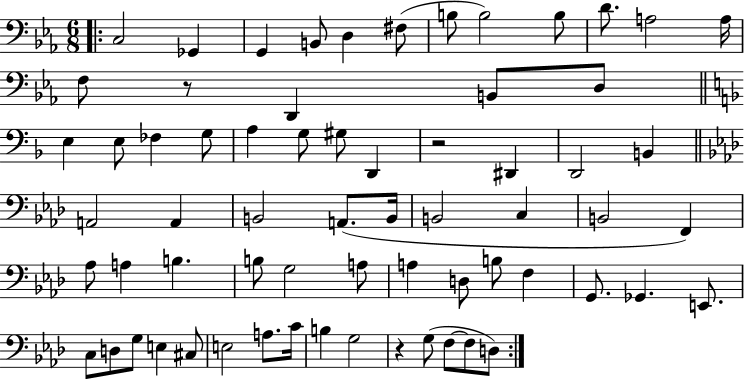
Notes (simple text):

C3/h Gb2/q G2/q B2/e D3/q F#3/e B3/e B3/h B3/e D4/e. A3/h A3/s F3/e R/e D2/q B2/e D3/e E3/q E3/e Fb3/q G3/e A3/q G3/e G#3/e D2/q R/h D#2/q D2/h B2/q A2/h A2/q B2/h A2/e. B2/s B2/h C3/q B2/h F2/q Ab3/e A3/q B3/q. B3/e G3/h A3/e A3/q D3/e B3/e F3/q G2/e. Gb2/q. E2/e. C3/e D3/e G3/e E3/q C#3/e E3/h A3/e. C4/s B3/q G3/h R/q G3/e F3/e F3/e D3/e